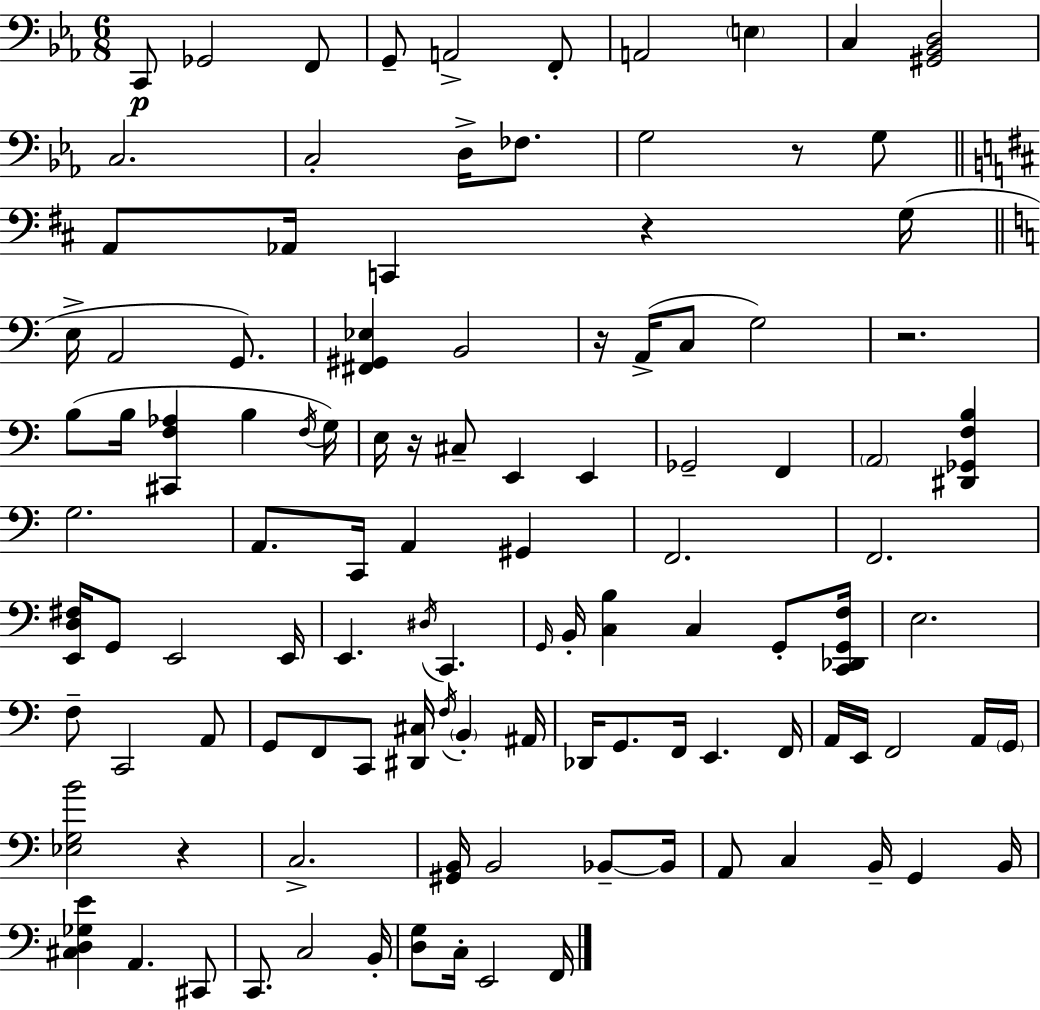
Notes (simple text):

C2/e Gb2/h F2/e G2/e A2/h F2/e A2/h E3/q C3/q [G#2,Bb2,D3]/h C3/h. C3/h D3/s Fb3/e. G3/h R/e G3/e A2/e Ab2/s C2/q R/q G3/s E3/s A2/h G2/e. [F#2,G#2,Eb3]/q B2/h R/s A2/s C3/e G3/h R/h. B3/e B3/s [C#2,F3,Ab3]/q B3/q {F3/s} G3/s E3/s R/s C#3/e E2/q E2/q Gb2/h F2/q A2/h [D#2,Gb2,F3,B3]/q G3/h. A2/e. C2/s A2/q G#2/q F2/h. F2/h. [E2,D3,F#3]/s G2/e E2/h E2/s E2/q. {D#3/s} C2/q. {G2/s} B2/s [C3,B3]/q C3/q G2/e [C2,Db2,G2,F3]/s E3/h. F3/e C2/h A2/e G2/e F2/e C2/e [D#2,C#3]/s {F3/s} B2/q A#2/s Db2/s G2/e. F2/s E2/q. F2/s A2/s E2/s F2/h A2/s G2/s [Eb3,G3,B4]/h R/q C3/h. [G#2,B2]/s B2/h Bb2/e Bb2/s A2/e C3/q B2/s G2/q B2/s [C#3,D3,Gb3,E4]/q A2/q. C#2/e C2/e. C3/h B2/s [D3,G3]/e C3/s E2/h F2/s